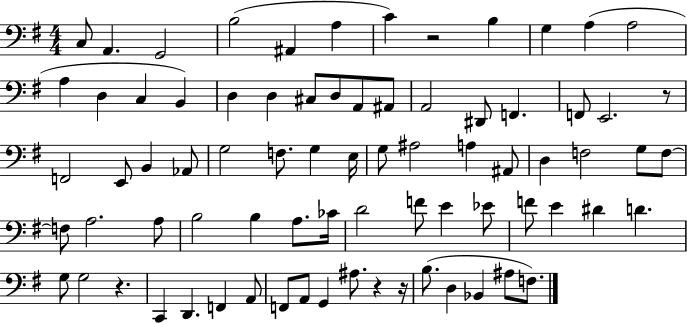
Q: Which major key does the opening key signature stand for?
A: G major